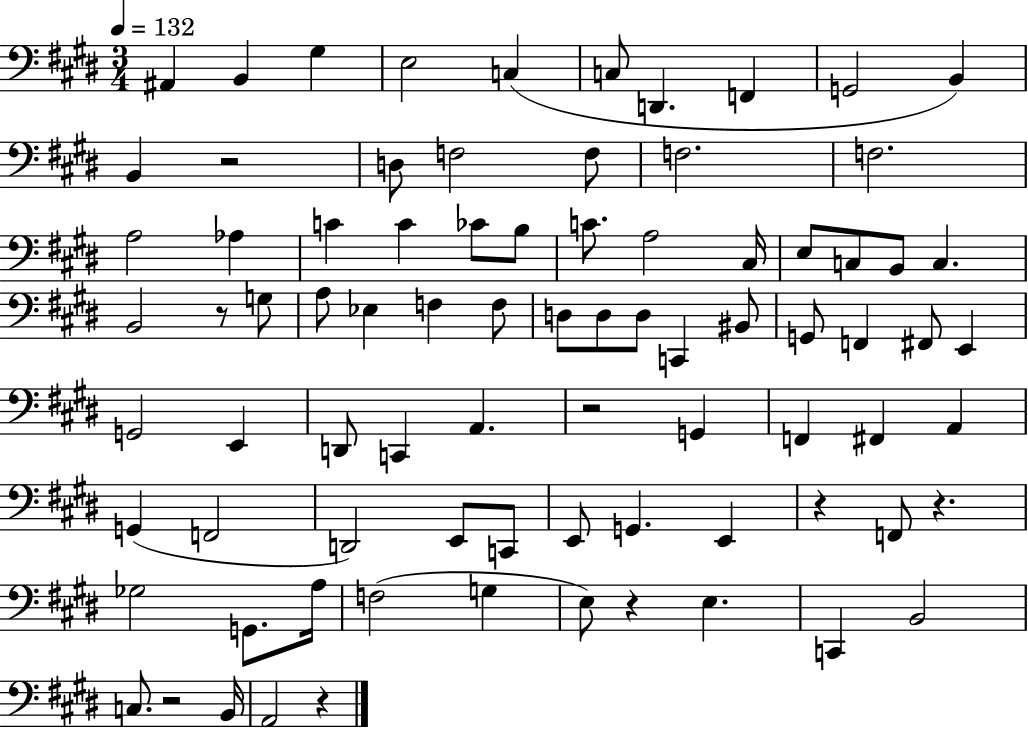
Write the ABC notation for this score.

X:1
T:
M:3/4
L:1/8
Q:1/4=132
K:E clef=bass
^A,,2 B,,2 G,2 | E,4 (=C,2 | =C, =D,,3 =F,,2 | =G,,4 B,,2) |
B,,2 z4 | =D, =F,4 =F, | =F,6 | =F,6 |
A,4 _A,2 | =C2 =C2 _C B, | =C3/2 A,4 ^C,/2 | E, =C, B,, =C,3 |
B,,4 z =G, | A, _E,2 =F,2 =F, | =D, =D, =D, =C,,2 ^B,, | =G,, =F,,2 ^F,, E,,2 |
=G,,4 E,,2 | =D,, =C,,2 A,,3 | z4 =G,,2 | =F,,2 ^F,,2 A,,2 |
(=G,,2 =F,,4 | =D,,4) E,, =C,, | E,, =G,,3 E,,2 | z2 =F,, z3 |
_G,4 =G,,3/2 A,/2 | (=F,4 =G,2 | E,) z2 E,3 | =C,,2 B,,4 |
=C,3/2 z4 B,,/2 | A,,4 z2 |]